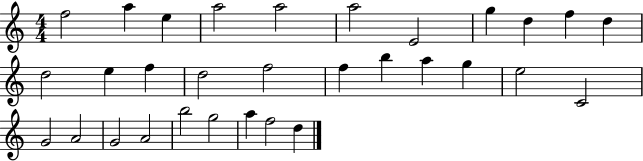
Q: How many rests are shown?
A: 0